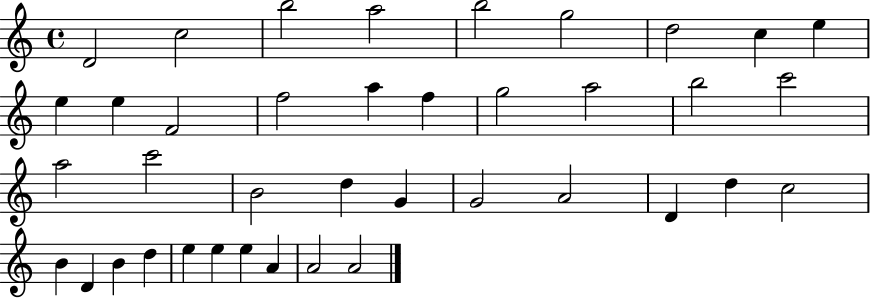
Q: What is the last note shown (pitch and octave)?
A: A4